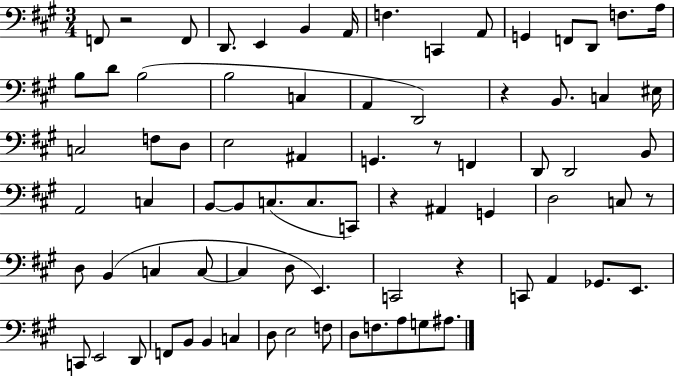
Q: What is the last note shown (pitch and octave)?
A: A#3